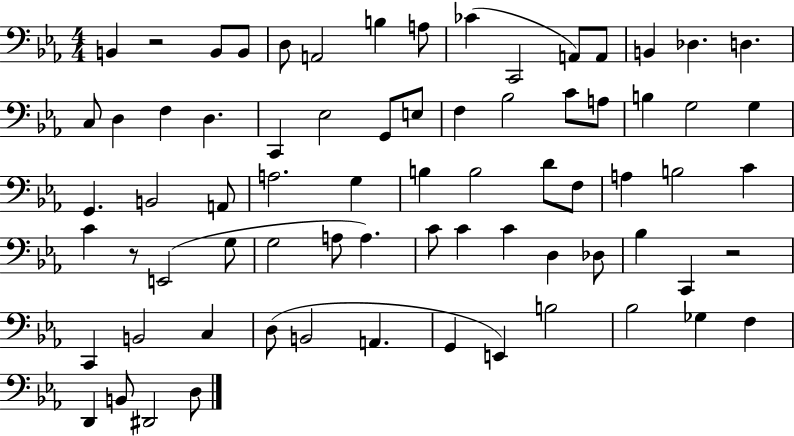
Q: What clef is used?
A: bass